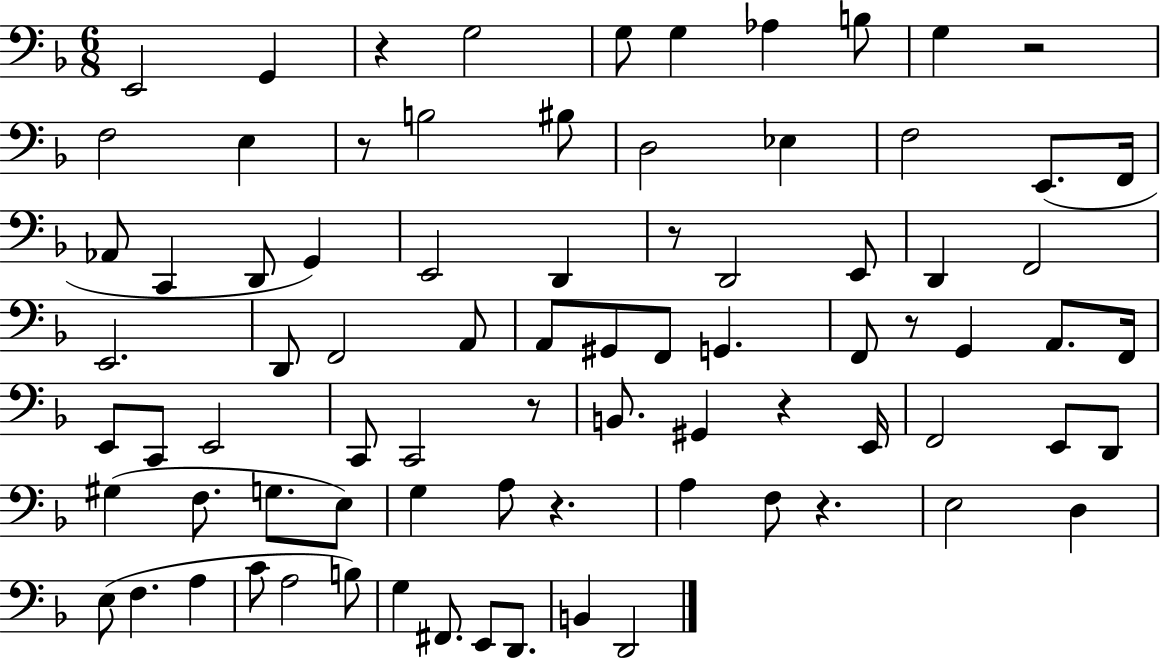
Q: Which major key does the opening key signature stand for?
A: F major